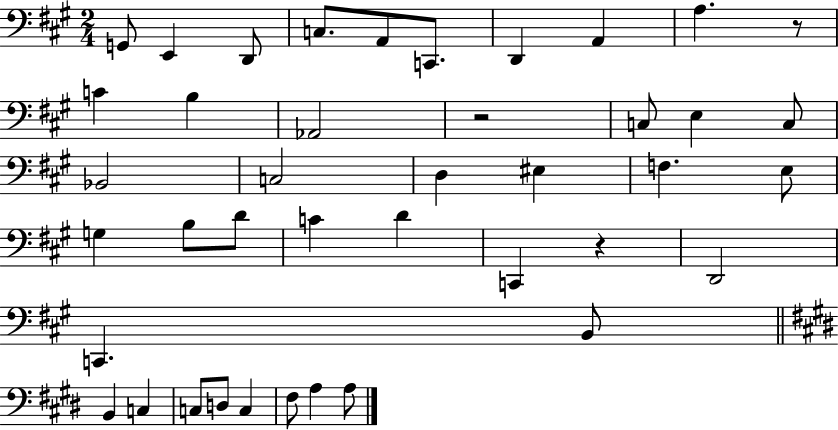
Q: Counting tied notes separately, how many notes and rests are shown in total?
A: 41